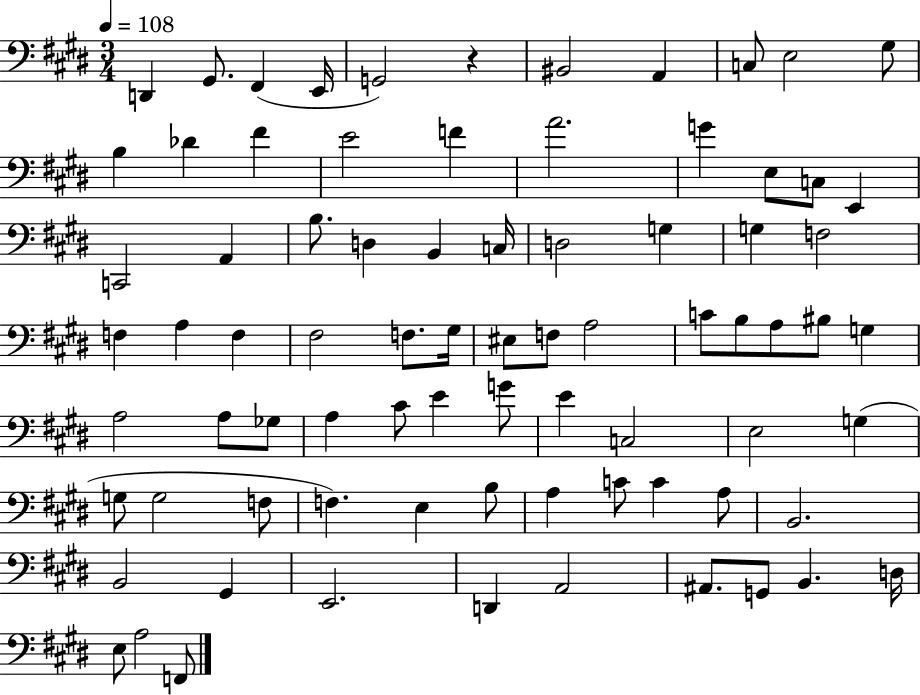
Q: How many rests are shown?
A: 1